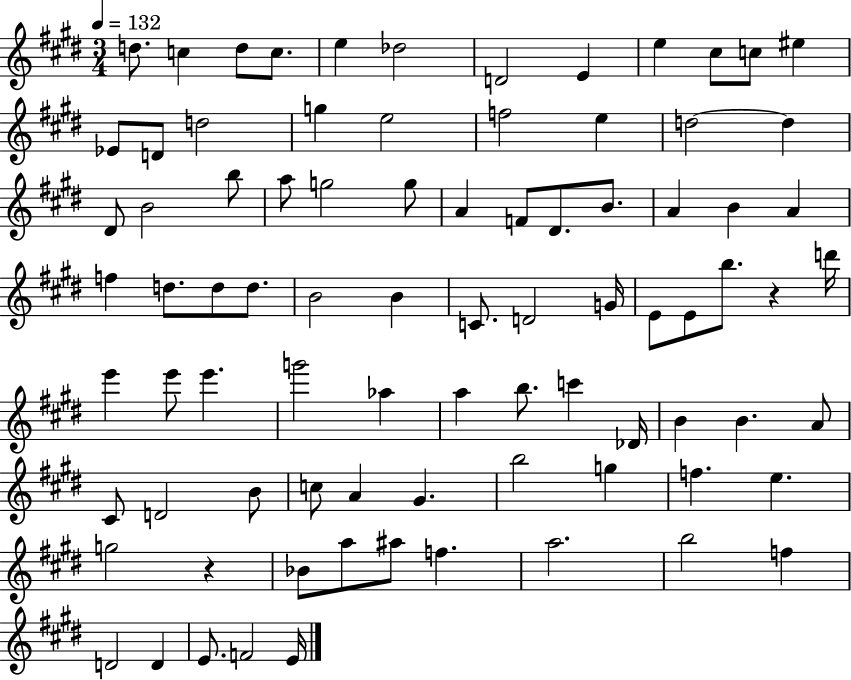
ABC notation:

X:1
T:
M:3/4
L:1/8
Q:1/4=132
K:E
=d3/2 =c2 =d =c3/2 | e2 _d4 | =D4 E2 | e2 c =c ^e2 |
_E =D =d4 | =g2 e4 | =f4 e2 | =d4- =d2 |
D B4 b | a =g4 =g | A2 =F D3/2 B3/2 | A2 B2 A2 |
=f2 =d3/2 =d =d3/2 | B4 B2 | =C3/2 =D4 =G/2 | E E b3/2 z2 =d'/2 |
e'2 e' e'3 | =g'4 _a2 | a2 b3/2 =c'2 _D/2 | B2 B3 A |
C =D4 B | =c A2 G3 | b4 =g2 | =f3 e3 |
=g4 z2 | _B a ^a =f3 | a6 | b4 =f2 |
=D4 =D2 | E3/2 =F4 E/2 |]